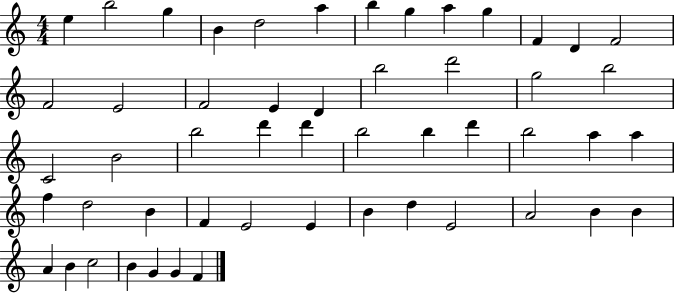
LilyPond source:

{
  \clef treble
  \numericTimeSignature
  \time 4/4
  \key c \major
  e''4 b''2 g''4 | b'4 d''2 a''4 | b''4 g''4 a''4 g''4 | f'4 d'4 f'2 | \break f'2 e'2 | f'2 e'4 d'4 | b''2 d'''2 | g''2 b''2 | \break c'2 b'2 | b''2 d'''4 d'''4 | b''2 b''4 d'''4 | b''2 a''4 a''4 | \break f''4 d''2 b'4 | f'4 e'2 e'4 | b'4 d''4 e'2 | a'2 b'4 b'4 | \break a'4 b'4 c''2 | b'4 g'4 g'4 f'4 | \bar "|."
}